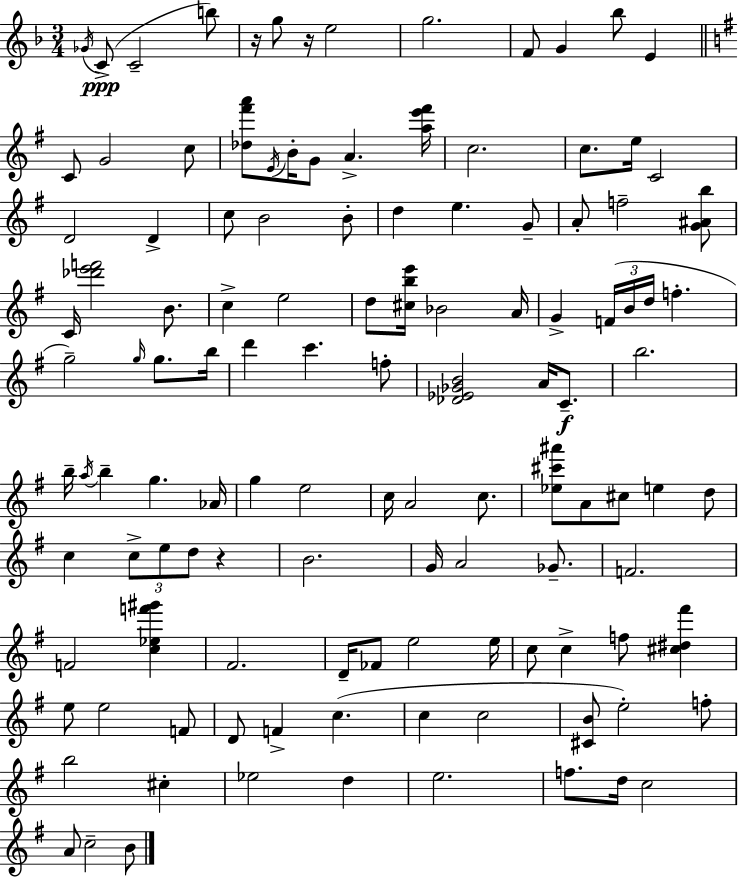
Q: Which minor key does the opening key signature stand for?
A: D minor